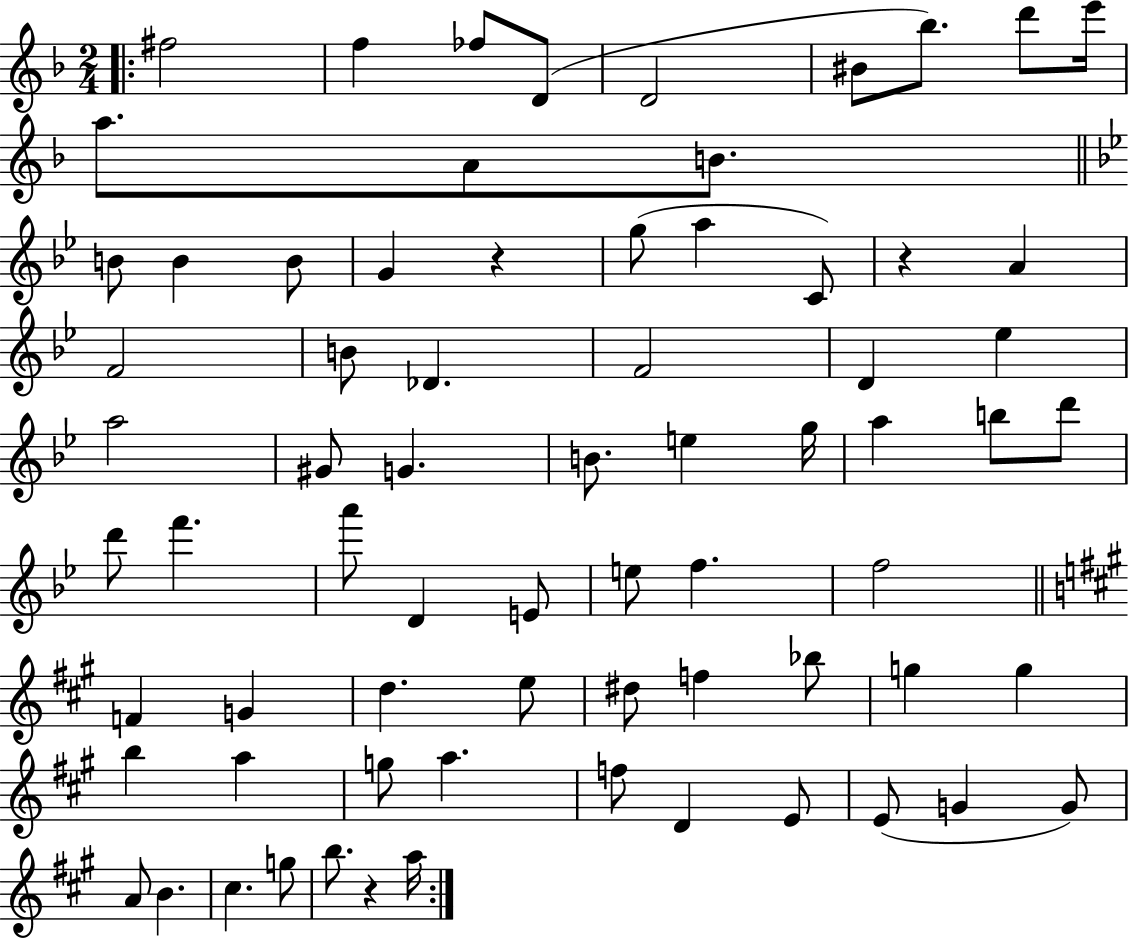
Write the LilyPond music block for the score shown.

{
  \clef treble
  \numericTimeSignature
  \time 2/4
  \key f \major
  \repeat volta 2 { \bar ".|:" fis''2 | f''4 fes''8 d'8( | d'2 | bis'8 bes''8.) d'''8 e'''16 | \break a''8. a'8 b'8. | \bar "||" \break \key bes \major b'8 b'4 b'8 | g'4 r4 | g''8( a''4 c'8) | r4 a'4 | \break f'2 | b'8 des'4. | f'2 | d'4 ees''4 | \break a''2 | gis'8 g'4. | b'8. e''4 g''16 | a''4 b''8 d'''8 | \break d'''8 f'''4. | a'''8 d'4 e'8 | e''8 f''4. | f''2 | \break \bar "||" \break \key a \major f'4 g'4 | d''4. e''8 | dis''8 f''4 bes''8 | g''4 g''4 | \break b''4 a''4 | g''8 a''4. | f''8 d'4 e'8 | e'8( g'4 g'8) | \break a'8 b'4. | cis''4. g''8 | b''8. r4 a''16 | }
}